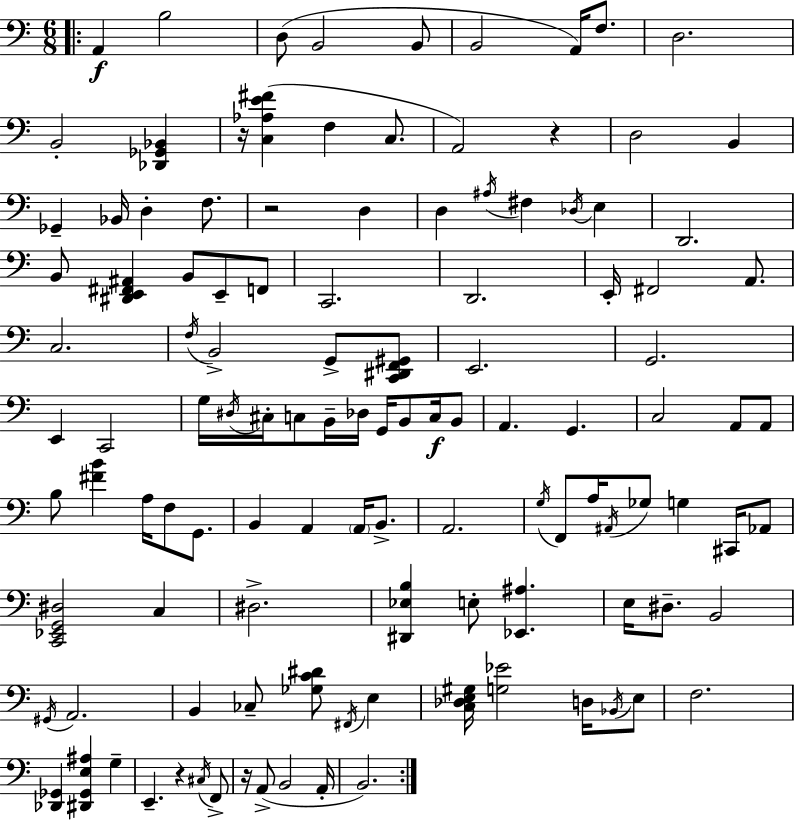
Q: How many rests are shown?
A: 5